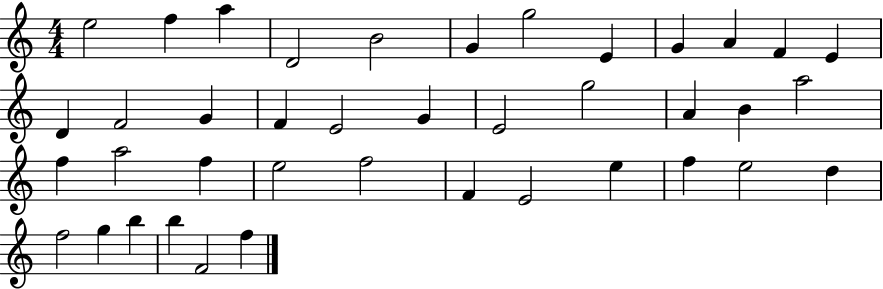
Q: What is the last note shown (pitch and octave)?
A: F5